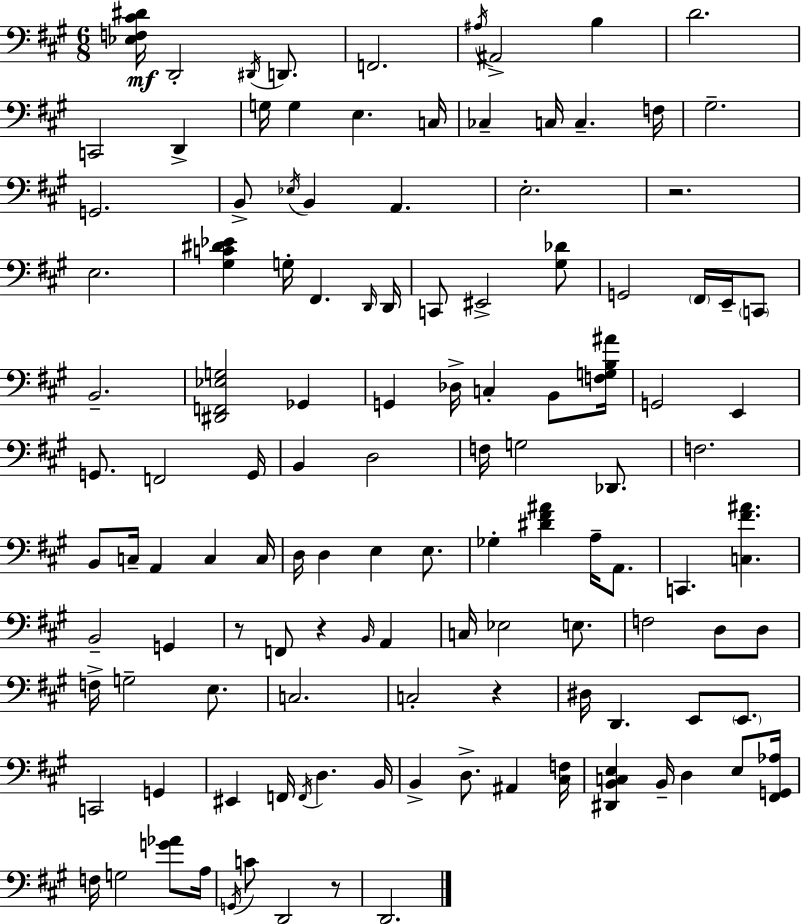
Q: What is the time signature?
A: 6/8